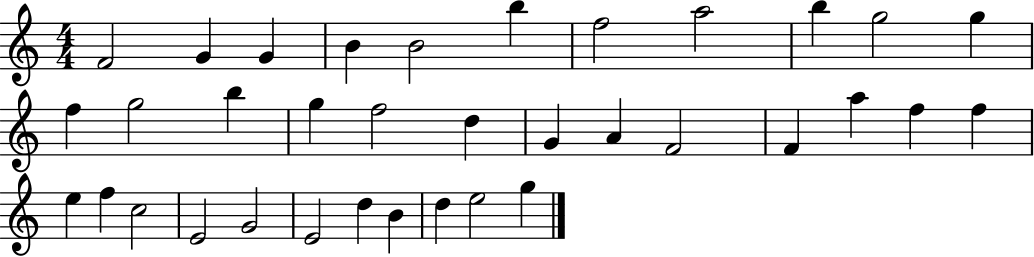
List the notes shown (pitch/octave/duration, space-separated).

F4/h G4/q G4/q B4/q B4/h B5/q F5/h A5/h B5/q G5/h G5/q F5/q G5/h B5/q G5/q F5/h D5/q G4/q A4/q F4/h F4/q A5/q F5/q F5/q E5/q F5/q C5/h E4/h G4/h E4/h D5/q B4/q D5/q E5/h G5/q